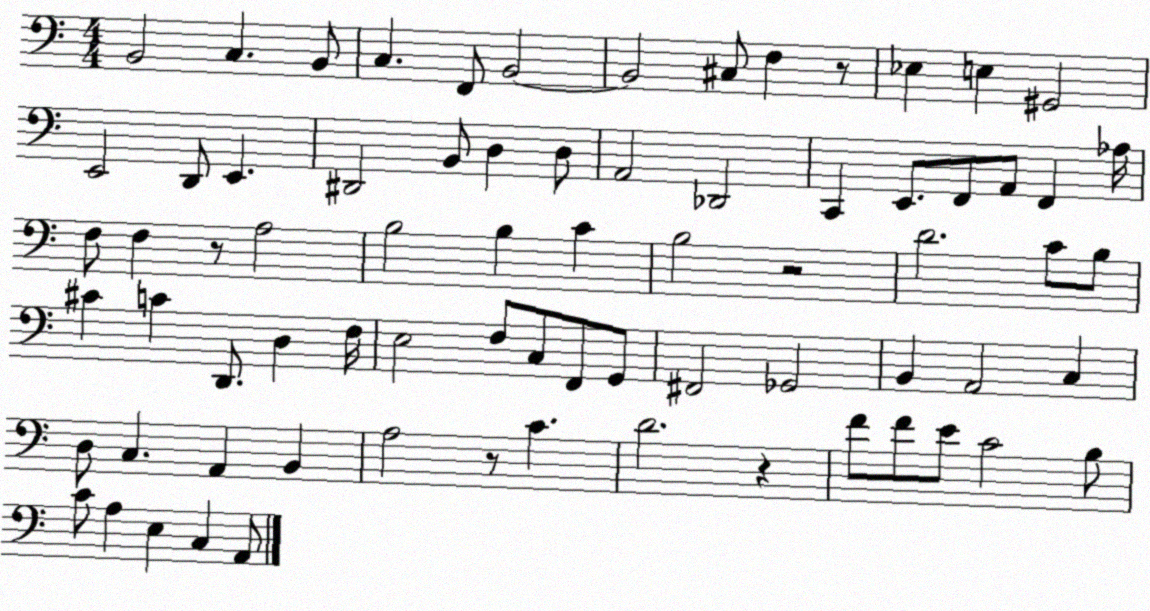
X:1
T:
M:4/4
L:1/8
K:C clef=bass
B,,4 C,3 B,, | C,3 F,, B,,4- | B,,4 ^C, F,2 z | _E,2 =E,2 ^G,,4 |
E,,4 D,, E,,3 | ^D,,4 B,, =D,2 =D, | A,,4 _D,,4 | C,,2 E,,3/2 F,, A,, F,,2 _A,/2 |
F, F,2 z A,4 | B,4 B,2 C2 | B,4 z4 | D6 C B, |
^C2 =C2 D,,3/2 D,2 F,/2 | E,4 F, C, F,, G,, | ^F,,4 _G,,4 | B,,2 A,,4 C,2 |
D, C,3 A,,2 B,,2 | A,4 z C3 | D6 z2 | F F E C4 B, |
C A,2 E,2 C,2 A,, |]